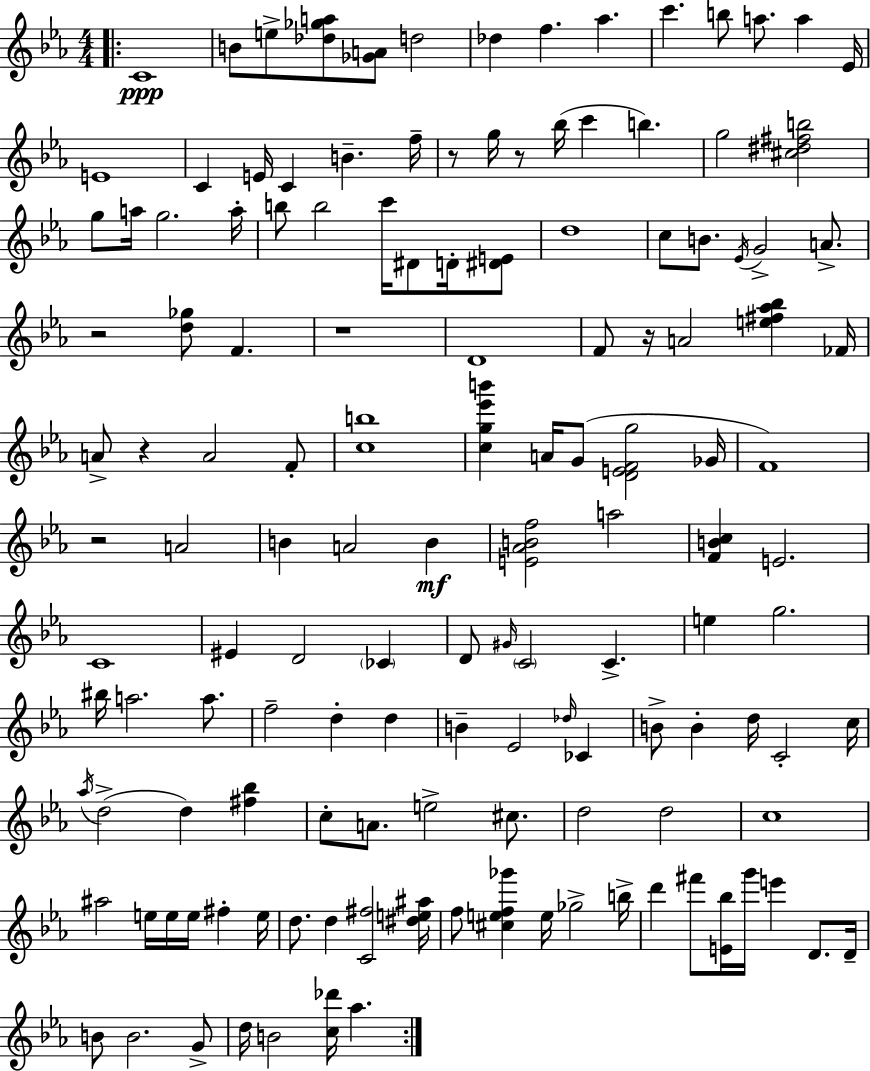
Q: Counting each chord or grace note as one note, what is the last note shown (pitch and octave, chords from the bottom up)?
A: Ab5